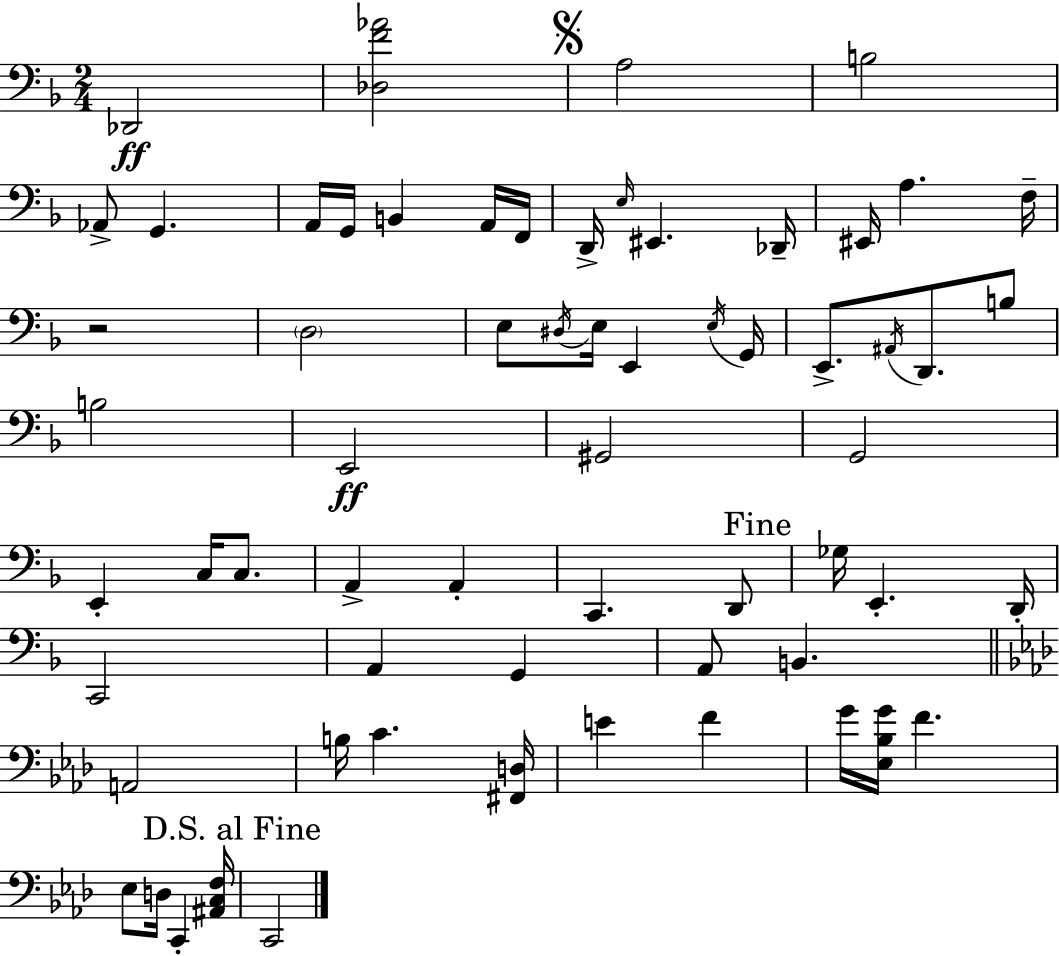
Db2/h [Db3,F4,Ab4]/h A3/h B3/h Ab2/e G2/q. A2/s G2/s B2/q A2/s F2/s D2/s {E3/s} E#2/q. Db2/s E#2/s A3/q. F3/s R/h D3/h E3/e {D#3/s} E3/s E2/q {E3/s} G2/s E2/e. {A#2/s} D2/e. B3/e B3/h E2/h G#2/h G2/h E2/q C3/s C3/e. A2/q A2/q C2/q. D2/e Gb3/s E2/q. D2/s C2/h A2/q G2/q A2/e B2/q. A2/h B3/s C4/q. [F#2,D3]/s E4/q F4/q G4/s [Eb3,Bb3,G4]/s F4/q. Eb3/e D3/s C2/q [A#2,C3,F3]/s C2/h